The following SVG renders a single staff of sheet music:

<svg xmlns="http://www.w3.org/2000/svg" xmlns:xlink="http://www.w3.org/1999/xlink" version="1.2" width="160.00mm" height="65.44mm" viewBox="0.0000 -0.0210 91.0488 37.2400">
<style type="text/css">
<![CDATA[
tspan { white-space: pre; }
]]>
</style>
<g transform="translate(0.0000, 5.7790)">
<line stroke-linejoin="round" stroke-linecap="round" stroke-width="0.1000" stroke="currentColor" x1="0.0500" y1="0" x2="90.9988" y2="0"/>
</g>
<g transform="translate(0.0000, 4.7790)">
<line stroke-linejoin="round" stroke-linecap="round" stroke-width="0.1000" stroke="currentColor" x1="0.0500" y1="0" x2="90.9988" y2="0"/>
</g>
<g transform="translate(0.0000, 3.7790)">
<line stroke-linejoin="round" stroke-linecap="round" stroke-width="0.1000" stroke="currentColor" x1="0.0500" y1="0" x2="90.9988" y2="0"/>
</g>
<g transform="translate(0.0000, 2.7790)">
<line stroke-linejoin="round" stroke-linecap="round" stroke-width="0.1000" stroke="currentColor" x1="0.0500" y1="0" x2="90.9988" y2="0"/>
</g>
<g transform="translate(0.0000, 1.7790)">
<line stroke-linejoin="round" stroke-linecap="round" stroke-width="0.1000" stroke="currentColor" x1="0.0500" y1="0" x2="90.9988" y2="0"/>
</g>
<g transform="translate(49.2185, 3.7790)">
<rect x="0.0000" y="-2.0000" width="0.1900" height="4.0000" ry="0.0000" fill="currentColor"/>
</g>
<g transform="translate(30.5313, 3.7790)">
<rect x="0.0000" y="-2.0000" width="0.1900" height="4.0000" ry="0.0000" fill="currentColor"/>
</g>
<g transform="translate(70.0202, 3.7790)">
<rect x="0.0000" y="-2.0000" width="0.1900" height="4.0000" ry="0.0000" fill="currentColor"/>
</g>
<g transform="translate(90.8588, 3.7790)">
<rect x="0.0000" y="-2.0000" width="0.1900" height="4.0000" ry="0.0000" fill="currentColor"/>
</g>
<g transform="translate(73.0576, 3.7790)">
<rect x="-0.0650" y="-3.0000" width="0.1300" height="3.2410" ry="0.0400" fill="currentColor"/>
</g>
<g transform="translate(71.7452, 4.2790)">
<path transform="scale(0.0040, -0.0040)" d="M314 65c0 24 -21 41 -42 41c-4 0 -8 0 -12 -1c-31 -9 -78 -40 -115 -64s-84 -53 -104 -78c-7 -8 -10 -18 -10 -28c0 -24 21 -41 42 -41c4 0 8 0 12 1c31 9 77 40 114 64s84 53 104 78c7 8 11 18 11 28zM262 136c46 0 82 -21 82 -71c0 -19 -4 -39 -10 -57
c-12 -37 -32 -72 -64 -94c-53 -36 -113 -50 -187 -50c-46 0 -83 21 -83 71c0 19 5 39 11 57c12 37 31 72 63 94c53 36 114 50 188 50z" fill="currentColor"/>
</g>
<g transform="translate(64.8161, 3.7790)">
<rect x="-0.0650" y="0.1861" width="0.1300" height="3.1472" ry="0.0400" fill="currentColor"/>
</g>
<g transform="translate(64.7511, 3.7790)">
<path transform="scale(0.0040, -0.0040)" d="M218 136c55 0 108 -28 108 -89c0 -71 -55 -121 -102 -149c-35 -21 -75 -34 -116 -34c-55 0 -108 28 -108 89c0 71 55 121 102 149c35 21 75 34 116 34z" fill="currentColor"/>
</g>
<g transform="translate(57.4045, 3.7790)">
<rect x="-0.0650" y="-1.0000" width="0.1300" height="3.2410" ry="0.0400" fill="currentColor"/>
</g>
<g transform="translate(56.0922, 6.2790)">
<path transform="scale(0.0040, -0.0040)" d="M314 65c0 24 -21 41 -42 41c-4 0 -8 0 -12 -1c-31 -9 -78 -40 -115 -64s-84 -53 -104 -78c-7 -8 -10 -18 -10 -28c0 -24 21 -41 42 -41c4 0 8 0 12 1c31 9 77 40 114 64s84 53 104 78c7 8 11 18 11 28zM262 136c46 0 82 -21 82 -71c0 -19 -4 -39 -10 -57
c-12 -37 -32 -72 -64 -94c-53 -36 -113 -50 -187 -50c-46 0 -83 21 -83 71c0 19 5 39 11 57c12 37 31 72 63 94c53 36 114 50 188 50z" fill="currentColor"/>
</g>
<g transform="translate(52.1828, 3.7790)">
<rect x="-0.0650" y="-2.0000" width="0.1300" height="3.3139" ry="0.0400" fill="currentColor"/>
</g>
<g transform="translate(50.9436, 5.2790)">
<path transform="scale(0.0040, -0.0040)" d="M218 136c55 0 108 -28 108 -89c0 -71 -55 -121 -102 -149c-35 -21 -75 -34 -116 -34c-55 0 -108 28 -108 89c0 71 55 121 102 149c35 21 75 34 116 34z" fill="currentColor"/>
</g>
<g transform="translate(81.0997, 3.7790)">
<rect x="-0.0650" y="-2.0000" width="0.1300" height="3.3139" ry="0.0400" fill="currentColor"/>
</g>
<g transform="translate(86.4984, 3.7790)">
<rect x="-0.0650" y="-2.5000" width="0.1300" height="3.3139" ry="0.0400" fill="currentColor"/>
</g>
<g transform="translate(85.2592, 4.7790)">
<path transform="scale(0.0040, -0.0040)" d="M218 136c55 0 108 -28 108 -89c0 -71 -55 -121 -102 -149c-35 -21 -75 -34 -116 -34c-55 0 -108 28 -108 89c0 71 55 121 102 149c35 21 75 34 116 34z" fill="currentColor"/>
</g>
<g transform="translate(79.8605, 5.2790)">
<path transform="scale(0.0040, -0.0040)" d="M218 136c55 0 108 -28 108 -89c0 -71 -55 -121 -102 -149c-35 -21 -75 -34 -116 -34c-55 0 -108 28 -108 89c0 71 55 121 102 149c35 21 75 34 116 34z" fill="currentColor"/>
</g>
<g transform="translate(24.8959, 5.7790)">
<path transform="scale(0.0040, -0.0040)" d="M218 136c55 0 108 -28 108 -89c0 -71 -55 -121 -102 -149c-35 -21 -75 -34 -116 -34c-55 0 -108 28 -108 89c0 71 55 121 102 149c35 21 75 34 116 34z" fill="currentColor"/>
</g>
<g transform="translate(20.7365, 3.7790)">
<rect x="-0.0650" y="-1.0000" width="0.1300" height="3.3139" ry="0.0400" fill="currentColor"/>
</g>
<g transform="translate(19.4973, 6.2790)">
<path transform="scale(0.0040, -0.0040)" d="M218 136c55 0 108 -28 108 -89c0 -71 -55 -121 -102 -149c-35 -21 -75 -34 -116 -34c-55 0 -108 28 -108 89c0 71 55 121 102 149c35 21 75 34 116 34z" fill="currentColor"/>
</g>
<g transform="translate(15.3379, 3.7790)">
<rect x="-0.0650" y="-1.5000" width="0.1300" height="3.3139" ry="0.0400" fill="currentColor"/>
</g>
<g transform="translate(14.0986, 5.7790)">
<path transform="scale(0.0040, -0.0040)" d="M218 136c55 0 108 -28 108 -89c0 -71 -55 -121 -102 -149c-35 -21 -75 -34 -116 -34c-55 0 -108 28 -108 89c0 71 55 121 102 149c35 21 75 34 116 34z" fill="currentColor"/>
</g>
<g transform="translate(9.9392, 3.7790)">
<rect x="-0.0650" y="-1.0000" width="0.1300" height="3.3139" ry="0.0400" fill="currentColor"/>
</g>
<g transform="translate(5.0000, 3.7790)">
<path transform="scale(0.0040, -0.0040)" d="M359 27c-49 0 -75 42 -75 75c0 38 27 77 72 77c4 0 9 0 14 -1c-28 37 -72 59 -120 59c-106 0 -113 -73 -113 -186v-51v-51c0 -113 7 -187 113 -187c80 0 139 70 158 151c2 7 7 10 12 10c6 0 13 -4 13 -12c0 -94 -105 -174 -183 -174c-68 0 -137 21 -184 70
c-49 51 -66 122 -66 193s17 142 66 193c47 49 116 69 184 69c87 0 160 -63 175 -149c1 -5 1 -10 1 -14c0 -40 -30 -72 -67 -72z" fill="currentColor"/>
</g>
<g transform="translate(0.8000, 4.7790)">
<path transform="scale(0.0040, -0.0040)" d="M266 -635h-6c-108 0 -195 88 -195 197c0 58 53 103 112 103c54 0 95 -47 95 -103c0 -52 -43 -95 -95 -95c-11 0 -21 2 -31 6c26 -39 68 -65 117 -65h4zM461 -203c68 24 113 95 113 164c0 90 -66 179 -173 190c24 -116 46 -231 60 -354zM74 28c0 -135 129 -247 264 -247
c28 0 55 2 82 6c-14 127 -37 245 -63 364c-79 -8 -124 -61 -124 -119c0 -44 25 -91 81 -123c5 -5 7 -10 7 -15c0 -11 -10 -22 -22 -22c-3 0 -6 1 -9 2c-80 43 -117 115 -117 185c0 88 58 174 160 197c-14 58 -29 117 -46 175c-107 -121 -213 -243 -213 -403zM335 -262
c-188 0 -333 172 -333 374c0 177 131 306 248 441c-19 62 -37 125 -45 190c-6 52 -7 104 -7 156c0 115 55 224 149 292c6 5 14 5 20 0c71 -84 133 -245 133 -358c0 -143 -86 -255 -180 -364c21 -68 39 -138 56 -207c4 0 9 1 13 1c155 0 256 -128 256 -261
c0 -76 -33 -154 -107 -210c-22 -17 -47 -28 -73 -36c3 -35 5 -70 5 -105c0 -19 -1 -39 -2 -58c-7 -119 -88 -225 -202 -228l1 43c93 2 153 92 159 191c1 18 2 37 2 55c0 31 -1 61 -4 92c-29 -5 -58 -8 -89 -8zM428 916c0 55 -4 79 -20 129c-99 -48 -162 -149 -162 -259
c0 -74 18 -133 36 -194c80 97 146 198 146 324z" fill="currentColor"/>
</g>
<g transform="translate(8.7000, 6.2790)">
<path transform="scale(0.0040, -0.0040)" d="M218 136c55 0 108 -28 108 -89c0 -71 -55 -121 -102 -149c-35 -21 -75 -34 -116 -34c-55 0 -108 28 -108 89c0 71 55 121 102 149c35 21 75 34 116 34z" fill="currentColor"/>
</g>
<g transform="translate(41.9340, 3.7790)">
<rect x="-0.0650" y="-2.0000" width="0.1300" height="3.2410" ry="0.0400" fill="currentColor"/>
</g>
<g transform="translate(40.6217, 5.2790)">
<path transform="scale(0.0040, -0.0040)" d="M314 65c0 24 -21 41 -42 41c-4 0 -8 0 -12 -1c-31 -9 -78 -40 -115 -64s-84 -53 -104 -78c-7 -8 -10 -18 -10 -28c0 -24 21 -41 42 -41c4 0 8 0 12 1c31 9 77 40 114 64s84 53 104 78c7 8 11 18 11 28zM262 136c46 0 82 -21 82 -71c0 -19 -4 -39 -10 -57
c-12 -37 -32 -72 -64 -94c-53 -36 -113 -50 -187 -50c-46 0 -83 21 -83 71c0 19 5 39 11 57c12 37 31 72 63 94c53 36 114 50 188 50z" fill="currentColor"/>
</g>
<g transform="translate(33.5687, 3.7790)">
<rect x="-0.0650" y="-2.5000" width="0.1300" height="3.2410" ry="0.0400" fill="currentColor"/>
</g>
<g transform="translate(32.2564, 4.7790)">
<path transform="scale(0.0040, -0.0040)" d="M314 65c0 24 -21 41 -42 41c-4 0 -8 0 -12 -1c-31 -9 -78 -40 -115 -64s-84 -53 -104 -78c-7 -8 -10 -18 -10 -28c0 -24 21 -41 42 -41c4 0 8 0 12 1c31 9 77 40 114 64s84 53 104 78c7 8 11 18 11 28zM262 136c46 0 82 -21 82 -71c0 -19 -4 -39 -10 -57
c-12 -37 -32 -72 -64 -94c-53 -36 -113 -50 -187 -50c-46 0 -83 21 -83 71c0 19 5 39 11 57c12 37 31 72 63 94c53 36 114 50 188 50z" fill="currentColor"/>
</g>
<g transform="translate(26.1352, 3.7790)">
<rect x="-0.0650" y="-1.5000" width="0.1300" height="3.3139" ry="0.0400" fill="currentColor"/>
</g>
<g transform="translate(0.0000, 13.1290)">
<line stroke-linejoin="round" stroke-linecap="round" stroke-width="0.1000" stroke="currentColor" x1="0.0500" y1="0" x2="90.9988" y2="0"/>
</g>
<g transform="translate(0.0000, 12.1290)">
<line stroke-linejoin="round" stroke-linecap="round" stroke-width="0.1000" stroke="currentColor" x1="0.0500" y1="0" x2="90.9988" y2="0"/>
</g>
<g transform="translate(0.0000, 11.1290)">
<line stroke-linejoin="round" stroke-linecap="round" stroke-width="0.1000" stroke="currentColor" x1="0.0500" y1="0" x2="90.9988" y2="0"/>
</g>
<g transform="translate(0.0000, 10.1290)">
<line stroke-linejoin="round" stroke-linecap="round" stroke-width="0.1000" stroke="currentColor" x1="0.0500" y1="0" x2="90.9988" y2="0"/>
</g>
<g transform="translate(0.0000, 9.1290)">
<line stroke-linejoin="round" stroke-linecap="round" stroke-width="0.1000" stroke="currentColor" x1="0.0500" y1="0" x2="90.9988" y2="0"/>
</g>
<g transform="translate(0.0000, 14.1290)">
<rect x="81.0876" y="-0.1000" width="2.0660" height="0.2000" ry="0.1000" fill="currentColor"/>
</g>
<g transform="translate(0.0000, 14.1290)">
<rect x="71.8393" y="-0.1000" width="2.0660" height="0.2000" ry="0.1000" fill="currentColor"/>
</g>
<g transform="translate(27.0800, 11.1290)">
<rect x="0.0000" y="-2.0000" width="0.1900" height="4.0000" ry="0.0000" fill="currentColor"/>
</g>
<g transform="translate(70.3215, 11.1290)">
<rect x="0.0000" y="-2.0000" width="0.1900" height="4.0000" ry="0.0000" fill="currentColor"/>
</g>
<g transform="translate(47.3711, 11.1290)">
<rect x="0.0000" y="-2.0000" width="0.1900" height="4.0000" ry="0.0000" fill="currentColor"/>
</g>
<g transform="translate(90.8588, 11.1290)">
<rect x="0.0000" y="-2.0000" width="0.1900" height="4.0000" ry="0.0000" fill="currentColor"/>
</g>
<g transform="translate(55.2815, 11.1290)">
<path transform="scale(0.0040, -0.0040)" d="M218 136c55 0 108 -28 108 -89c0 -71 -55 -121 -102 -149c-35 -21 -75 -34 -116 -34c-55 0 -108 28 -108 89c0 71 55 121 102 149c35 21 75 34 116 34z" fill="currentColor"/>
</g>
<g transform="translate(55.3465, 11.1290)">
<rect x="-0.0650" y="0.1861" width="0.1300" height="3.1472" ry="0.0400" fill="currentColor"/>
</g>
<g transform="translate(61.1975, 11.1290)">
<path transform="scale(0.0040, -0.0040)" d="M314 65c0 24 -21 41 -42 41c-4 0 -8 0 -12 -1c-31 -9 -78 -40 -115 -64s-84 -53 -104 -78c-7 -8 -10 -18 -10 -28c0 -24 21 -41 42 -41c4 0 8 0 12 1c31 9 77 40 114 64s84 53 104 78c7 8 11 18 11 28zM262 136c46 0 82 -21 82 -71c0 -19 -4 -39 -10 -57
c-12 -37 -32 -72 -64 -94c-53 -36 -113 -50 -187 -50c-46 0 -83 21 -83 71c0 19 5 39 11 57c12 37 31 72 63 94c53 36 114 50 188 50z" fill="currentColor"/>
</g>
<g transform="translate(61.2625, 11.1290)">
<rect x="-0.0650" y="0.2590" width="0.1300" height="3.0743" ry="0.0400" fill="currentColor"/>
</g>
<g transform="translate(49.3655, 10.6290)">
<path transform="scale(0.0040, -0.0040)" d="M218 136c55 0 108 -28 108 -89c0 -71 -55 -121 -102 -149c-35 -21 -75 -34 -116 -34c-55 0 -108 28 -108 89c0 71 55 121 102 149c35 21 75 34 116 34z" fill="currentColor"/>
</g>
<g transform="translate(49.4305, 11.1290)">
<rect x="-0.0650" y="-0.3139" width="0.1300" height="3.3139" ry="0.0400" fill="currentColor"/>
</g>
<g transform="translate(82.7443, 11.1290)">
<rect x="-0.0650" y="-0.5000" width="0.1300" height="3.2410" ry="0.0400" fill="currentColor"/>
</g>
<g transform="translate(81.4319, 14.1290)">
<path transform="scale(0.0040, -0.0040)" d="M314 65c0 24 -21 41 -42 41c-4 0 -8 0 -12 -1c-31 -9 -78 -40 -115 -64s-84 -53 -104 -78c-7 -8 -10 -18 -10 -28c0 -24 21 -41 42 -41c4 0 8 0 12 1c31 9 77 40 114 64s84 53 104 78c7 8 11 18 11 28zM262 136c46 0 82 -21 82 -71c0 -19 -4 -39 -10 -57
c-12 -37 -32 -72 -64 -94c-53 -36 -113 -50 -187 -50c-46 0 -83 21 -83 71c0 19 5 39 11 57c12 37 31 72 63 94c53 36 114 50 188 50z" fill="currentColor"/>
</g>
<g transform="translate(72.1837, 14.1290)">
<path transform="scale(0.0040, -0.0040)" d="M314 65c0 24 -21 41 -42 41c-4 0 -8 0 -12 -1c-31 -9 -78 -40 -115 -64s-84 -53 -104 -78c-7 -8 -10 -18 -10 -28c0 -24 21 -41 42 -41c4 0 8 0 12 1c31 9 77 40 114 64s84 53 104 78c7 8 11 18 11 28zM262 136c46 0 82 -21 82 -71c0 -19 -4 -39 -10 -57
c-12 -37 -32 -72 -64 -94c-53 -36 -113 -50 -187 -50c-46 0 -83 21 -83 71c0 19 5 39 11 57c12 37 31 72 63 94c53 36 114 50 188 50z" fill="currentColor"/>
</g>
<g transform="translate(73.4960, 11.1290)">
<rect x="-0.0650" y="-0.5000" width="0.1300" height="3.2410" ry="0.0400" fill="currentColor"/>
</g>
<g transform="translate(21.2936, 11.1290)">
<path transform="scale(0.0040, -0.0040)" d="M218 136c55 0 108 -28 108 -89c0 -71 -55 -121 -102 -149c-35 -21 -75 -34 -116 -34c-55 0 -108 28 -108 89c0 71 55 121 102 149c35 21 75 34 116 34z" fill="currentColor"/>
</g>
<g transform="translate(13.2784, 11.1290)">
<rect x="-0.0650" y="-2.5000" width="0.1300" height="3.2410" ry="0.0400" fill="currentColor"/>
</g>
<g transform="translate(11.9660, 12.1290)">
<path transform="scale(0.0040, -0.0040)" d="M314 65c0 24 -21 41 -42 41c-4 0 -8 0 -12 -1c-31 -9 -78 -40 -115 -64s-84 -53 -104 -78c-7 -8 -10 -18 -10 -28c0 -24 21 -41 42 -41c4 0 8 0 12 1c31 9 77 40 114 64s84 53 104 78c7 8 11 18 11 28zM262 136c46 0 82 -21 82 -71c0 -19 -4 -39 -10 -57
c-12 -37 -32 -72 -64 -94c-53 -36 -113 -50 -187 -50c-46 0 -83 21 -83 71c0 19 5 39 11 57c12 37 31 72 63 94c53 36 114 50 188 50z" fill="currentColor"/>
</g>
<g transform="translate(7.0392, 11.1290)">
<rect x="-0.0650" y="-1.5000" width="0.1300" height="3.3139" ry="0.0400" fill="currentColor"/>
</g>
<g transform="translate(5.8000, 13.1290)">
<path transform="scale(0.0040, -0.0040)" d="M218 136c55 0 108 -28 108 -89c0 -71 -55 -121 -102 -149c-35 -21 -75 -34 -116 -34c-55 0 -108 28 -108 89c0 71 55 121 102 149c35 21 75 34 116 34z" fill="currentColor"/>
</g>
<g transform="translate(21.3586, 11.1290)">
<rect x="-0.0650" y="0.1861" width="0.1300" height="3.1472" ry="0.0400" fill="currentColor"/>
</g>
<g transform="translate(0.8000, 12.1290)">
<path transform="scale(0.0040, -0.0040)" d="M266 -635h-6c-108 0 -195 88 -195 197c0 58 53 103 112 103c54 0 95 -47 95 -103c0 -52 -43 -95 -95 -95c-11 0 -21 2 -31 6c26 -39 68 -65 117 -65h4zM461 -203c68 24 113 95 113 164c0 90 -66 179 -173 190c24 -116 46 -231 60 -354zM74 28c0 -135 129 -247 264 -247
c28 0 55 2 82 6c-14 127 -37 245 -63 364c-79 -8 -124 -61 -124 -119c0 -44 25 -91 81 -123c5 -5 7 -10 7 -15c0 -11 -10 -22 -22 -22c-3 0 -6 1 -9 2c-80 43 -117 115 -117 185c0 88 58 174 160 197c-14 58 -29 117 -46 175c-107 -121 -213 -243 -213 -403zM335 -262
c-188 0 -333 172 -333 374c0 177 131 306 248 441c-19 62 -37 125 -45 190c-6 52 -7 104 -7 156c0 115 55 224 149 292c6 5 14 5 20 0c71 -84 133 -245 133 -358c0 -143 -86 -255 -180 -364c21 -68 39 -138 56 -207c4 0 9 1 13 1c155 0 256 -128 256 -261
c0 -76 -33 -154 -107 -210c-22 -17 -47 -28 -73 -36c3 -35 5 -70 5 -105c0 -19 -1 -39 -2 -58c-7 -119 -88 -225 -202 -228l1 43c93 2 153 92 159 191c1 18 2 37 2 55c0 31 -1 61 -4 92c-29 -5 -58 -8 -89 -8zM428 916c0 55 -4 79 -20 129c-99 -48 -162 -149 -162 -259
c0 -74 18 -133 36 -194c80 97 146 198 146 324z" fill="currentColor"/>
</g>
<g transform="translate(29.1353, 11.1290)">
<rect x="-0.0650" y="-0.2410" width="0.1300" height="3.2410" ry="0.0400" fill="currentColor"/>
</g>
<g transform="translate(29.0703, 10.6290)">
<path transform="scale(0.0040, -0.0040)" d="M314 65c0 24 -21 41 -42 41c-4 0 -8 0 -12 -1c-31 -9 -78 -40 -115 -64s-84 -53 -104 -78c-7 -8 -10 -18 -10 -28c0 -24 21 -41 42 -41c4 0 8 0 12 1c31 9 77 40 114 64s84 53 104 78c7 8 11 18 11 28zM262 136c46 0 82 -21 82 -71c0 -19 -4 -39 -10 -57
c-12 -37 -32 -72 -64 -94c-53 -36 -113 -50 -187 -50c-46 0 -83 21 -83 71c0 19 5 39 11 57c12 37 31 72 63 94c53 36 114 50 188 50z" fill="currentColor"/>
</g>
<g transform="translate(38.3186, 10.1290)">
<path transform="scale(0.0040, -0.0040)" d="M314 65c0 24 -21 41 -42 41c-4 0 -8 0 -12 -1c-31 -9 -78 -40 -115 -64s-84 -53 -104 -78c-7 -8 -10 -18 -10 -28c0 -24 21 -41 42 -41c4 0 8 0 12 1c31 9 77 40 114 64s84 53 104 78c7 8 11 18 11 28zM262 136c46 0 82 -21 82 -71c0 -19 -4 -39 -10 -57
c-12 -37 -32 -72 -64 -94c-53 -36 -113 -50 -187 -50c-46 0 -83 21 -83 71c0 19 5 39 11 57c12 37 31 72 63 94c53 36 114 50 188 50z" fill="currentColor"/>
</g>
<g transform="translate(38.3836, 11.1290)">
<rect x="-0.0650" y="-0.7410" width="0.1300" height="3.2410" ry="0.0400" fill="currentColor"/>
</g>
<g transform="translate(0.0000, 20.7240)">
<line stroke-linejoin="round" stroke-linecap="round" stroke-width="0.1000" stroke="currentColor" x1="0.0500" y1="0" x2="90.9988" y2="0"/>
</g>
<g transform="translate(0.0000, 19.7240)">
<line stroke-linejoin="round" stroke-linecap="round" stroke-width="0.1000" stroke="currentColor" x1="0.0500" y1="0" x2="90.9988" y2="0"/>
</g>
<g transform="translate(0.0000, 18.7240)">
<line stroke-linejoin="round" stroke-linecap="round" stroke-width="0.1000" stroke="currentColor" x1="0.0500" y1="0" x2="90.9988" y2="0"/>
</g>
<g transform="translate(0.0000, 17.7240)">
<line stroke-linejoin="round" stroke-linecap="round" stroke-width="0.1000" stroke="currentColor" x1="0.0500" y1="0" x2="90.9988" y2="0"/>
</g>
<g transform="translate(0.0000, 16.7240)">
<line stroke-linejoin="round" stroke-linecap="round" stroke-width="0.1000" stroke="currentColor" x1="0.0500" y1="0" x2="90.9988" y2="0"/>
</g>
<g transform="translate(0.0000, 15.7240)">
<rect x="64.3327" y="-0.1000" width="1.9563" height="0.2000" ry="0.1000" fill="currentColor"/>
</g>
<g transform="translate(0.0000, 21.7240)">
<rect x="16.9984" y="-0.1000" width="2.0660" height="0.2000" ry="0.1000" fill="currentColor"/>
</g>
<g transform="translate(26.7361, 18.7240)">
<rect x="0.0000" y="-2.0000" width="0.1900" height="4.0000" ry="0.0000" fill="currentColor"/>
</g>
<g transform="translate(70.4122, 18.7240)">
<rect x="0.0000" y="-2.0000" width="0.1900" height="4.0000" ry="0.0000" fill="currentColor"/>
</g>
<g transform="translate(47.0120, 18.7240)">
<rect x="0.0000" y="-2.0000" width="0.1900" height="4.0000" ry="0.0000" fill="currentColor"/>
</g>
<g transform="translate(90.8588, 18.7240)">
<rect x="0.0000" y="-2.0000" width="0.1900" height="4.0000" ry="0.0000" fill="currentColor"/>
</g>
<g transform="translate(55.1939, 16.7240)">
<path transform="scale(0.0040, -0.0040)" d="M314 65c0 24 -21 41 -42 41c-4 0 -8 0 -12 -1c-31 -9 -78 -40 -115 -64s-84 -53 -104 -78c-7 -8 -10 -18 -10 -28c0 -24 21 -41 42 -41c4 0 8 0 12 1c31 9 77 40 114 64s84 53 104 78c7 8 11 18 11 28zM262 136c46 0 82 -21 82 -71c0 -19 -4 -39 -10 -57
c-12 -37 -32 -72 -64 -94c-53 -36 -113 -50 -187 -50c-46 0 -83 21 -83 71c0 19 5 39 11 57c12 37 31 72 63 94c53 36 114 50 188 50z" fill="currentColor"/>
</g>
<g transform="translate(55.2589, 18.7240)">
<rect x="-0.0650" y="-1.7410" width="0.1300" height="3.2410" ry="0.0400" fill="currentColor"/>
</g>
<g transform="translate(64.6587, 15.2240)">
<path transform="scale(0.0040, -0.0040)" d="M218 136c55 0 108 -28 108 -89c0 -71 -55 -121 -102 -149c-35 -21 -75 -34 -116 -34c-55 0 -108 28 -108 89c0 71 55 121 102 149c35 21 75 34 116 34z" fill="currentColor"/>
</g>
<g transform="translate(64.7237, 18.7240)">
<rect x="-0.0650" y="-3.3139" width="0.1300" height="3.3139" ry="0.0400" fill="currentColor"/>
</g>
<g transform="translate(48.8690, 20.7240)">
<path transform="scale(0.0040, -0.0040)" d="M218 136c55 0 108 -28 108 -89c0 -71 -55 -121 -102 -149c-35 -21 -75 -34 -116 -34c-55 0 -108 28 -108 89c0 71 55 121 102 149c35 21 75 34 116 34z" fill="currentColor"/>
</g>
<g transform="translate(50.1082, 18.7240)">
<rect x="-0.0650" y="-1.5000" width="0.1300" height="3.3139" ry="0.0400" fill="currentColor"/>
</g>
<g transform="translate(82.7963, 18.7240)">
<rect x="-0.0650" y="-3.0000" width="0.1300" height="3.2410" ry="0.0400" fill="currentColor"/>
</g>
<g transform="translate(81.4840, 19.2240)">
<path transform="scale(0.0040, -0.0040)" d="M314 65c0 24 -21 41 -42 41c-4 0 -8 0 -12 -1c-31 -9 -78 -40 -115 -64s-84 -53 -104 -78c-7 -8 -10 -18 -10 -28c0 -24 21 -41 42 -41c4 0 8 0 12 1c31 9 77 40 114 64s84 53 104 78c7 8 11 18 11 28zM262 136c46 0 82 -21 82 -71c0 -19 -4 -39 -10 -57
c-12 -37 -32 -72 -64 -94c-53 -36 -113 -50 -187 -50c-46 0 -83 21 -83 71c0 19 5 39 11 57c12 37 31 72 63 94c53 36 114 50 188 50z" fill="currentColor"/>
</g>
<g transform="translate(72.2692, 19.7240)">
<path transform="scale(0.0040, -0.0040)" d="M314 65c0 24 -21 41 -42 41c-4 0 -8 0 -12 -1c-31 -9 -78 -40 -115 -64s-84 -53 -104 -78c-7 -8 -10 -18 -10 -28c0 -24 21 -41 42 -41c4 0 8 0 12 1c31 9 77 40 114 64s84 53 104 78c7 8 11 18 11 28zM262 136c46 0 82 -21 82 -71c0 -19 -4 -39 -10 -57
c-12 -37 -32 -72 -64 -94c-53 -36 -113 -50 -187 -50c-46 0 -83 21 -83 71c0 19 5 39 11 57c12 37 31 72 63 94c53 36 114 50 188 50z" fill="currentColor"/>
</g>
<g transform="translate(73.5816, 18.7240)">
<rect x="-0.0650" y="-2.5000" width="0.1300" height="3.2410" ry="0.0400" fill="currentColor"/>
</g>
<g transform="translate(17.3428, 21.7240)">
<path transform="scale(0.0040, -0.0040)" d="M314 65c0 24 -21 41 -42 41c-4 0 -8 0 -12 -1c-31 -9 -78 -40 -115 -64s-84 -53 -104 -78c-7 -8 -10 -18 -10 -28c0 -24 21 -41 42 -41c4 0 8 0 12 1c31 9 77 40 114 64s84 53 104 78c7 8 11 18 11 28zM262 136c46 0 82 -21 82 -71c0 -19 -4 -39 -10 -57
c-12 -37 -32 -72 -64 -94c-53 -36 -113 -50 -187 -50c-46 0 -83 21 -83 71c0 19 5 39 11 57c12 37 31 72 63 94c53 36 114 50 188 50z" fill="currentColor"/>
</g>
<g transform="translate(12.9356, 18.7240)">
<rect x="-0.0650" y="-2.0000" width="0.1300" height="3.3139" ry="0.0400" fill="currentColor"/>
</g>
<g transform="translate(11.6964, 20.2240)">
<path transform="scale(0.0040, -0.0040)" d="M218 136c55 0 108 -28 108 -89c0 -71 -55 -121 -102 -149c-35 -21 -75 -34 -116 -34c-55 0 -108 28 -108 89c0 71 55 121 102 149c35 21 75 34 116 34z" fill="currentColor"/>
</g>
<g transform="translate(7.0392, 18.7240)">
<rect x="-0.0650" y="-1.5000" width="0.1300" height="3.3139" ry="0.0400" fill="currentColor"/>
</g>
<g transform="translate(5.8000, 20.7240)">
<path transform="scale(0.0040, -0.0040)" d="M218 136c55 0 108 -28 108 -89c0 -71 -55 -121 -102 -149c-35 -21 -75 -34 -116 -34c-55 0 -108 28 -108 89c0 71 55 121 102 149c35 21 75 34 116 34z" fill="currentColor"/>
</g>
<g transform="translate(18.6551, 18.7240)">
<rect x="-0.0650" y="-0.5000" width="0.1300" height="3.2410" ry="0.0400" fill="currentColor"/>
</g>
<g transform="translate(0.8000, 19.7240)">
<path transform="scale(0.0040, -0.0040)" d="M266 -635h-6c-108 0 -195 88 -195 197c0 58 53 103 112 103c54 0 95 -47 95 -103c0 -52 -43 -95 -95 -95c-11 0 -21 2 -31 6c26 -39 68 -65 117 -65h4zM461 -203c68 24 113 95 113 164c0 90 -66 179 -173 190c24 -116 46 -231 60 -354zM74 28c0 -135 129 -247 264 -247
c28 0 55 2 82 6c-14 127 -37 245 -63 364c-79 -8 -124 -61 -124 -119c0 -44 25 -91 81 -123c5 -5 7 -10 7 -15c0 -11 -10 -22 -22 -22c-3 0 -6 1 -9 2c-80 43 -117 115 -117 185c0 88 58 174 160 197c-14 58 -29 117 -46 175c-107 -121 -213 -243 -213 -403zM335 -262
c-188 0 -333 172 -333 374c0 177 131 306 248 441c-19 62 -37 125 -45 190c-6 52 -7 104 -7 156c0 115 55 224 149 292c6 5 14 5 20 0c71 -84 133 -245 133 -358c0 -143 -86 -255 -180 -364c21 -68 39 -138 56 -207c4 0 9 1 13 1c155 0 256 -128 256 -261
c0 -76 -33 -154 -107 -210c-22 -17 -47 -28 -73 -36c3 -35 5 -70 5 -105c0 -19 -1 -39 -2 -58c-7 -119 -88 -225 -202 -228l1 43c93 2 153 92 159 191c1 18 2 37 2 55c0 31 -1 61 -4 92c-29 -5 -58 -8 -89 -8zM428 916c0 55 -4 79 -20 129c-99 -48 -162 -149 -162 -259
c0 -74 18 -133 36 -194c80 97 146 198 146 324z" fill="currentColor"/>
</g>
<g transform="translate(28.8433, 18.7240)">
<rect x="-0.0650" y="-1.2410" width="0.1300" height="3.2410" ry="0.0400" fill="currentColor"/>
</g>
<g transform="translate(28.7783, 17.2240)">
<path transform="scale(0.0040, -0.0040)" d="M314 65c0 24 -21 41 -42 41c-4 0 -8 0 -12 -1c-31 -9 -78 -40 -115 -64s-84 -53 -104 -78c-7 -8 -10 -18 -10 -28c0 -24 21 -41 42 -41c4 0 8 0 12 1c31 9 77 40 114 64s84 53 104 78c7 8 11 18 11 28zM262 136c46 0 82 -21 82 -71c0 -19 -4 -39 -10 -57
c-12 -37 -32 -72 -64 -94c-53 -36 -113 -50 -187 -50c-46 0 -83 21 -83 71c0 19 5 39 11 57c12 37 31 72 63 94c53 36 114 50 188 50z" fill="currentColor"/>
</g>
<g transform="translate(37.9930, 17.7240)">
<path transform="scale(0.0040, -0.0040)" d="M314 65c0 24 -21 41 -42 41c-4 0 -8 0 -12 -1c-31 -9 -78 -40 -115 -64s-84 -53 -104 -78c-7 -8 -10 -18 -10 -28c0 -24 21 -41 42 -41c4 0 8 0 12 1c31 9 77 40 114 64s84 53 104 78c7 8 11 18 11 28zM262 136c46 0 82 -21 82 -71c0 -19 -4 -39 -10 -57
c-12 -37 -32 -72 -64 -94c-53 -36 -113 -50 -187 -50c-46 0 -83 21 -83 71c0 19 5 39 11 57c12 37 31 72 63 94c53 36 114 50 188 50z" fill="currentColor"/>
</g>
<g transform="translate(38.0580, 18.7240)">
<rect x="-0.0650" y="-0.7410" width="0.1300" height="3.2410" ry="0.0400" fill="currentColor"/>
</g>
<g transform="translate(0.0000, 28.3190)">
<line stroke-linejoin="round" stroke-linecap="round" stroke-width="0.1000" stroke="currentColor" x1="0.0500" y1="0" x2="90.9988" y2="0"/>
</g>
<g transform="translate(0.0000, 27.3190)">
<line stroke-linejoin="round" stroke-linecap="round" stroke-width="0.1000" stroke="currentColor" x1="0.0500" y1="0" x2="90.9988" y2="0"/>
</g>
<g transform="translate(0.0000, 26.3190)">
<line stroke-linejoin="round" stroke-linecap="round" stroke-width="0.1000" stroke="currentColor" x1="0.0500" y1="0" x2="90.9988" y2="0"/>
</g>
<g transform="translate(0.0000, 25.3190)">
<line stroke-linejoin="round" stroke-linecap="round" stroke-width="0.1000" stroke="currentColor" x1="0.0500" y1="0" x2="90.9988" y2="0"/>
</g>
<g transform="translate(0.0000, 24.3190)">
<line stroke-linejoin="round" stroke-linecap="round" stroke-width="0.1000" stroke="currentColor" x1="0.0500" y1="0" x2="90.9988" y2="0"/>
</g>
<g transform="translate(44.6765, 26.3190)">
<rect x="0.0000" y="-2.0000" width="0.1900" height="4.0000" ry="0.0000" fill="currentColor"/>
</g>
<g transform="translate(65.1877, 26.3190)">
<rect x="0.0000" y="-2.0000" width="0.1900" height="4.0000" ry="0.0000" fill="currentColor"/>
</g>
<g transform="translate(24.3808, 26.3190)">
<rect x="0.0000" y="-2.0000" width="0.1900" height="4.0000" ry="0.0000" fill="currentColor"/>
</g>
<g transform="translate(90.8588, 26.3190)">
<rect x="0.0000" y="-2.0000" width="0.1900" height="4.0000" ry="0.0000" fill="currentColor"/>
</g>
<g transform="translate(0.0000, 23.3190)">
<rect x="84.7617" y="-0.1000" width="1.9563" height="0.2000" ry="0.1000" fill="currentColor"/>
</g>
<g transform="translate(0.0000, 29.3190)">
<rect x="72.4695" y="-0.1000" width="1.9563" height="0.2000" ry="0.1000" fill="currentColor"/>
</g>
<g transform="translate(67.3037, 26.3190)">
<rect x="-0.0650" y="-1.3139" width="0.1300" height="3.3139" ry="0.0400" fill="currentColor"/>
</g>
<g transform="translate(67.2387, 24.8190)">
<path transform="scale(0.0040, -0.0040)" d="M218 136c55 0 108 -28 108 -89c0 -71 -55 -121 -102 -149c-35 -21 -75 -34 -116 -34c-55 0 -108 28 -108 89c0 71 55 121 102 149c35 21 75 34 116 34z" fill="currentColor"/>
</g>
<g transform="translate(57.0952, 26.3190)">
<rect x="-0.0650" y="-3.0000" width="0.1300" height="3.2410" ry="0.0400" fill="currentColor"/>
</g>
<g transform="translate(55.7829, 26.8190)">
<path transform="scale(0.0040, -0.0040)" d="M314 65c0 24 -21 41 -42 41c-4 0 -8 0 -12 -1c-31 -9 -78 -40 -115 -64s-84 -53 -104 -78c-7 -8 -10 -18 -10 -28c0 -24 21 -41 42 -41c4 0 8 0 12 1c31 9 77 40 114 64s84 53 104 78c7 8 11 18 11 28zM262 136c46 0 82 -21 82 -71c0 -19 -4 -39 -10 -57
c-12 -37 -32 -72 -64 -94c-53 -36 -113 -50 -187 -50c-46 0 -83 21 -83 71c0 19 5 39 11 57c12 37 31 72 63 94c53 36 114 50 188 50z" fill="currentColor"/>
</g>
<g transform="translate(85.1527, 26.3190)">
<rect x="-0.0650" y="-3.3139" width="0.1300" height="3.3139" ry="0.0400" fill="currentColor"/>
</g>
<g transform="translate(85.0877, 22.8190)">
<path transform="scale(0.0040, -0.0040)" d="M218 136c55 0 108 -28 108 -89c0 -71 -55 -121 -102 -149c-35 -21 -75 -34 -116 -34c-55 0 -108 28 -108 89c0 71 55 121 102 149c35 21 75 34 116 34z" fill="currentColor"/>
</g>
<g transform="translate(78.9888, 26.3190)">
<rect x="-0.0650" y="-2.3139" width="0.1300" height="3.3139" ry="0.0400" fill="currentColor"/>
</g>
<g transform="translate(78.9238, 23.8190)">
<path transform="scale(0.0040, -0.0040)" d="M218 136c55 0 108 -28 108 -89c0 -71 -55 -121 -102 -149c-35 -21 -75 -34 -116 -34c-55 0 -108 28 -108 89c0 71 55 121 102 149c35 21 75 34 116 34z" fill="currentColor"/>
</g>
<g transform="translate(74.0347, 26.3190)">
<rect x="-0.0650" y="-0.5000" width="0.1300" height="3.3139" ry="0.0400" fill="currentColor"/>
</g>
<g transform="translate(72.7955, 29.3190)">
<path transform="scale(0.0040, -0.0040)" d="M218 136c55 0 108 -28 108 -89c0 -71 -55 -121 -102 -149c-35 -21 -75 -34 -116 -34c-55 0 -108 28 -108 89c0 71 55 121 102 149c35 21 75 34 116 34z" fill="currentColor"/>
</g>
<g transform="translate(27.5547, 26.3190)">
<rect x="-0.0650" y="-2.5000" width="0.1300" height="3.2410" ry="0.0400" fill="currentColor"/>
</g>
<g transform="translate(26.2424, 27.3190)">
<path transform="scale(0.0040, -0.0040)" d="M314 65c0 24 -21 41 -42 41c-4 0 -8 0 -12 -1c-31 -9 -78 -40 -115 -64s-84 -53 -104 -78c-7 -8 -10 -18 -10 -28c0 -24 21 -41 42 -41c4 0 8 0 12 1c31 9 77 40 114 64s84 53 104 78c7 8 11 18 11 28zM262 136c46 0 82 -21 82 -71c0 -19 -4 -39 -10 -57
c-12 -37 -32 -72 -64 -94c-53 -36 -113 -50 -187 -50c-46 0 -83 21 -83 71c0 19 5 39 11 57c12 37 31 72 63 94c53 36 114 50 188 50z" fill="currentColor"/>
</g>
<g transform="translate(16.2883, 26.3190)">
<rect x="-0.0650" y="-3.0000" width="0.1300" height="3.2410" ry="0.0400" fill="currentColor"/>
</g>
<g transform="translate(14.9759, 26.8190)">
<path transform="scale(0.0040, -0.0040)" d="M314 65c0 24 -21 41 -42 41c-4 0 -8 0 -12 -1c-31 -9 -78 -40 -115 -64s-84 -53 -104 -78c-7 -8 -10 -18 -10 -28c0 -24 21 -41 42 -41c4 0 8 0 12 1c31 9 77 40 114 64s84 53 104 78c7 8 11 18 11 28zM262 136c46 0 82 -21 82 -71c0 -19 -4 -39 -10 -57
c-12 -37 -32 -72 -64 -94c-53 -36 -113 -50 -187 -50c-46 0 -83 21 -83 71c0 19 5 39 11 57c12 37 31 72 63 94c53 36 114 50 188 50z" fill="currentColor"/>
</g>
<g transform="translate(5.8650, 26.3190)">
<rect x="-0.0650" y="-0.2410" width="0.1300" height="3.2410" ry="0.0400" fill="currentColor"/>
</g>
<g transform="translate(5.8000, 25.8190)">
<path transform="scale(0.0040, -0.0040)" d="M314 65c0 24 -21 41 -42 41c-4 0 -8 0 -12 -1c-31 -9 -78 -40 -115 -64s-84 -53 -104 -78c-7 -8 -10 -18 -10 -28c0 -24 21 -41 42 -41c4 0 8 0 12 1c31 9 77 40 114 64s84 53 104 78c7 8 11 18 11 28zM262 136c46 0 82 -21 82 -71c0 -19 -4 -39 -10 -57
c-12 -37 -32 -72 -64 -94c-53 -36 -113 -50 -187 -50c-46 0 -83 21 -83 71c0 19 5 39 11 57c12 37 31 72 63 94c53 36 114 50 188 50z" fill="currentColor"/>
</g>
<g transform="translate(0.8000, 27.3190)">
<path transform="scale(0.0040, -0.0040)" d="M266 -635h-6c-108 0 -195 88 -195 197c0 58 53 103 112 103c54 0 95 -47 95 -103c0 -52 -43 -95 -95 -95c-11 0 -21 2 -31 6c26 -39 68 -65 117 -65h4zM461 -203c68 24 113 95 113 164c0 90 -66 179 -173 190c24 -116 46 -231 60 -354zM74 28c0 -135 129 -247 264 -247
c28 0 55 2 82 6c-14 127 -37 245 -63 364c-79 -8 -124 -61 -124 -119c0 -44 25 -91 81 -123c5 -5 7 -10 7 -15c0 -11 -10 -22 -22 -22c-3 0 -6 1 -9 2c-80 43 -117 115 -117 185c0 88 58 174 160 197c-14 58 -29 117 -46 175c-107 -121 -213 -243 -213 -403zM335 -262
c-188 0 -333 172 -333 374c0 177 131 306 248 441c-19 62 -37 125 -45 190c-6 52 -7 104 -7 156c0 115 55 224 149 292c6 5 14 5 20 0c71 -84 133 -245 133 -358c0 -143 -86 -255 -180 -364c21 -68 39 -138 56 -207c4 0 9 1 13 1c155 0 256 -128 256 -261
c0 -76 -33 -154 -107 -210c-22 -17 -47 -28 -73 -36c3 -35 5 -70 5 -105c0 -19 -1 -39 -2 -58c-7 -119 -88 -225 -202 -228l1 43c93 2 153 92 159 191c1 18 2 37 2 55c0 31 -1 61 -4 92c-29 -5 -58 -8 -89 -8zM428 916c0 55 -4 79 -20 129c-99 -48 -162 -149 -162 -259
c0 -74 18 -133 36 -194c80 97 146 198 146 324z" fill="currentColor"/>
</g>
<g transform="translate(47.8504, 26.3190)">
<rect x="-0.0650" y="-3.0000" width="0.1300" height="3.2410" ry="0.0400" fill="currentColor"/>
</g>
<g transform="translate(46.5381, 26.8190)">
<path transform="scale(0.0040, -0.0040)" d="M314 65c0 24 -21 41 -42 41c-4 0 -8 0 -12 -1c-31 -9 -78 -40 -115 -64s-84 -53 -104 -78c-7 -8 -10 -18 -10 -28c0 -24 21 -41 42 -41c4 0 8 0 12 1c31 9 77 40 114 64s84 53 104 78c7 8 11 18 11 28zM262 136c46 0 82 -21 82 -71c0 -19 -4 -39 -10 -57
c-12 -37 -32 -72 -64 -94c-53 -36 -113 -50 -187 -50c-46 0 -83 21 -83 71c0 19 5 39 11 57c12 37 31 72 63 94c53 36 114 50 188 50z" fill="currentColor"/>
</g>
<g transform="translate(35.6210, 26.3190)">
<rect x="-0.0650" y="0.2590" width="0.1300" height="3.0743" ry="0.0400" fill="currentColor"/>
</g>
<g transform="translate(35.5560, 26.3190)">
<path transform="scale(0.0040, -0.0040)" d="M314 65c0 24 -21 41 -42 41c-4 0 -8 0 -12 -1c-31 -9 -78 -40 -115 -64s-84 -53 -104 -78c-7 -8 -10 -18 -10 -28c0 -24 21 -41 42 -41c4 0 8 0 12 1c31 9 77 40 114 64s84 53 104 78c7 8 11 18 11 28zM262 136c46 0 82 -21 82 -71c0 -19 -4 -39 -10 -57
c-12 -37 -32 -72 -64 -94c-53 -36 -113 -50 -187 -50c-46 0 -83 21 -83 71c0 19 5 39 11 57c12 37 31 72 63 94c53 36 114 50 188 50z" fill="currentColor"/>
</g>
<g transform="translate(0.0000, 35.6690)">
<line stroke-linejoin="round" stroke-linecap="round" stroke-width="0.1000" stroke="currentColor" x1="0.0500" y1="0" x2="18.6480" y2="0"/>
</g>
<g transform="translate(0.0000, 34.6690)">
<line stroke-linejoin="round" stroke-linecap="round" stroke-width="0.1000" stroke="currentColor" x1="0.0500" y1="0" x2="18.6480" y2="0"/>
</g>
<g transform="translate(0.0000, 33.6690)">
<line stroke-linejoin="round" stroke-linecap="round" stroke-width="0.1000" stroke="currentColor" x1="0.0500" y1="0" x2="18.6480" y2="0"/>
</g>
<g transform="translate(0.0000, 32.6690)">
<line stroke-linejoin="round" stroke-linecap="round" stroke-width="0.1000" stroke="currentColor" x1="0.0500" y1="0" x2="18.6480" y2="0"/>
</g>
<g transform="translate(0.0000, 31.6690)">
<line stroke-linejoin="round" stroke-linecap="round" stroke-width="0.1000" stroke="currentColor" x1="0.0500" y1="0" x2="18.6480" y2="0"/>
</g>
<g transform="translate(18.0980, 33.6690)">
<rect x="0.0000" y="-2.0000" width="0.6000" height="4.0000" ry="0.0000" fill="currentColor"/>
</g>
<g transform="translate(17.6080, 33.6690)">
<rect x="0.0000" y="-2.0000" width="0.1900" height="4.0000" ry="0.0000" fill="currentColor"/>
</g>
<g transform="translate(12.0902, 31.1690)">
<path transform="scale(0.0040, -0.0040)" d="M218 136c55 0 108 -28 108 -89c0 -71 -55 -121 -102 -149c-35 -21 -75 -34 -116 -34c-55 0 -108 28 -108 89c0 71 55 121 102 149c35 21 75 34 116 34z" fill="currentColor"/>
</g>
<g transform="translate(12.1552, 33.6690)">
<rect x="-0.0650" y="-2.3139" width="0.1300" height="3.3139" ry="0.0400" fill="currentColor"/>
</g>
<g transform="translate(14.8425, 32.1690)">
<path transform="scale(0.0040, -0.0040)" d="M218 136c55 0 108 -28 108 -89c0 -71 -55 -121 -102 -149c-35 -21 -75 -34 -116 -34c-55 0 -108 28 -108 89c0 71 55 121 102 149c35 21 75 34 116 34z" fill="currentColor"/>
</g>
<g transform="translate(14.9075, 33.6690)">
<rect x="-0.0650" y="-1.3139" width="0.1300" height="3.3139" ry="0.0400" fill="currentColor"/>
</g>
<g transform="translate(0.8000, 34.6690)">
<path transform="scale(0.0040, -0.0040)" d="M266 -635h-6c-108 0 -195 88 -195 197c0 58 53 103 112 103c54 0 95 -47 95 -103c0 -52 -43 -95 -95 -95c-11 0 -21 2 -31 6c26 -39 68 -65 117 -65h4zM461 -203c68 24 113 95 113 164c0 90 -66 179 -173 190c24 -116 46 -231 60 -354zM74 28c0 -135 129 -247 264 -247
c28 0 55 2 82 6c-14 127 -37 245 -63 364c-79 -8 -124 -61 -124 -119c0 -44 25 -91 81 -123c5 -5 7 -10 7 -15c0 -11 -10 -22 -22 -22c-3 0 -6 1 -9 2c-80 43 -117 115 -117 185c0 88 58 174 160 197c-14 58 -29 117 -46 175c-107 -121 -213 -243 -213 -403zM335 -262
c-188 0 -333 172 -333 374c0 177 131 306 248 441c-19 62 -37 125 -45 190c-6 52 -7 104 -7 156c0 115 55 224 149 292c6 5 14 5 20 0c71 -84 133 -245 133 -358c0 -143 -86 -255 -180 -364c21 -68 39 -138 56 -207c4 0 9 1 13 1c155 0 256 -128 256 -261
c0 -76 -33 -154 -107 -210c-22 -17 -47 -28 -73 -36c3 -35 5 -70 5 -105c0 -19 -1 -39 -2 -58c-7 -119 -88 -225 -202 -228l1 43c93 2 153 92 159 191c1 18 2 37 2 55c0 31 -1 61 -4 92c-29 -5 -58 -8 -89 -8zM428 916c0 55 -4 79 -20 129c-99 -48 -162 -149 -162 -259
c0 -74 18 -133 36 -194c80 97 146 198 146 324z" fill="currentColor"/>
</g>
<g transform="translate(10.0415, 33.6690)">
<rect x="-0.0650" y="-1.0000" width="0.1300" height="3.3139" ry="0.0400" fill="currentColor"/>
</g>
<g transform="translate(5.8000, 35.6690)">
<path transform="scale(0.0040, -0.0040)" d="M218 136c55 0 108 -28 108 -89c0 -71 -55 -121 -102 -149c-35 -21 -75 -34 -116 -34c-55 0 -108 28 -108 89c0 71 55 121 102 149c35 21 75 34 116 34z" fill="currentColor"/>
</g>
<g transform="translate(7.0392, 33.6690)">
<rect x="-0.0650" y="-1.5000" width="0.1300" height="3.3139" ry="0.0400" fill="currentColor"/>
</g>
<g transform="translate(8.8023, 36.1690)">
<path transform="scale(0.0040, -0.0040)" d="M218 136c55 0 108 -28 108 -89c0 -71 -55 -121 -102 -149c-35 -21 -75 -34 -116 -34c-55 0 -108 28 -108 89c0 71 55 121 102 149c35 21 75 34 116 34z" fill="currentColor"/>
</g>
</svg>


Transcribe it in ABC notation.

X:1
T:
M:C
L:1/8
K:C
D2 E2 D2 E2 | G4 F4 | F2 D4 B2 | A4 F2 G2 |
E2 G4 B2 | c4 d4 | c2 B2 B4 | C4 C4 |
E2 F2 C4 | e4 d4 | E2 f4 b2 | G4 A4 |
c4 A4 | G4 B4 | A4 A4 | e2 C2 g2 b2 |
E2 D2 g2 e2 |]